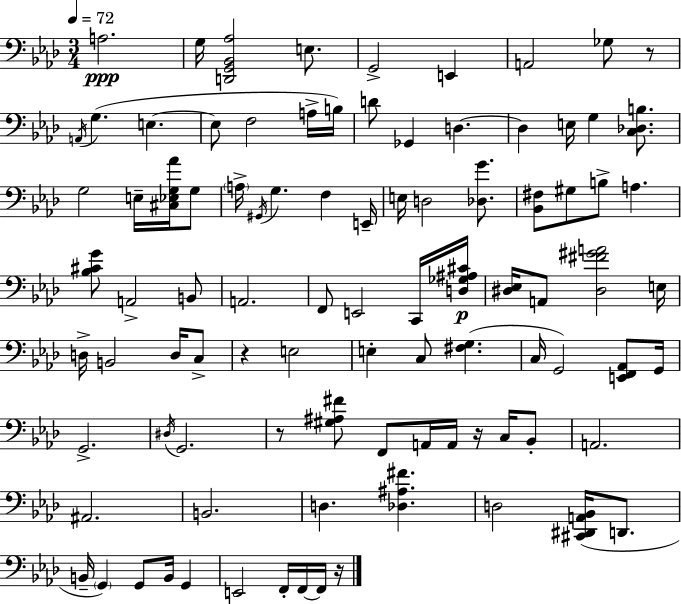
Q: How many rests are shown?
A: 5